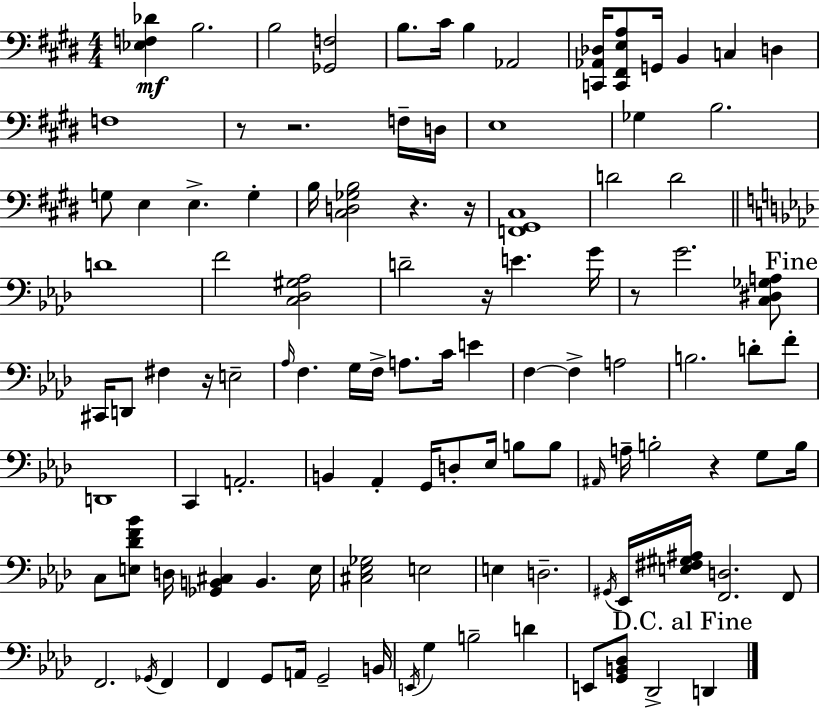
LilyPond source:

{
  \clef bass
  \numericTimeSignature
  \time 4/4
  \key e \major
  <ees f des'>4\mf b2. | b2 <ges, f>2 | b8. cis'16 b4 aes,2 | <c, aes, des>16 <c, fis, e a>8 g,16 b,4 c4 d4 | \break f1 | r8 r2. f16-- d16 | e1 | ges4 b2. | \break g8 e4 e4.-> g4-. | b16 <cis d ges b>2 r4. r16 | <f, gis, cis>1 | d'2 d'2 | \break \bar "||" \break \key aes \major d'1 | f'2 <c des gis aes>2 | d'2-- r16 e'4. g'16 | r8 g'2. <c dis ges a>8 | \break \once \override Score.RehearsalMark.break-visibility = #begin-of-line-invisible \once \override Score.RehearsalMark.self-alignment-X = #RIGHT \mark "Fine" cis,16 d,8 fis4 r16 e2-- | \grace { aes16 } f4. g16 f16-> a8. c'16 e'4 | f4~ f4-> a2 | b2. d'8-. f'8-. | \break d,1 | c,4 a,2.-. | b,4 aes,4-. g,16 d8-. ees16 b8 b8 | \grace { ais,16 } a16-- b2-. r4 g8 b16 | \break c8 <e des' f' bes'>8 d16 <ges, b, cis>4 b,4. e16 | <cis ees ges>2 e2 | e4 d2.-- | \acciaccatura { gis,16 } ees,16 <e fis gis ais>16 <f, d>2. f,8 | \break f,2. \acciaccatura { ges,16 } f,4 | f,4 g,8 a,16 g,2-- b,16 | \acciaccatura { e,16 } g4 b2-- d'4 | e,8 <g, b, des>8 des,2-> d,4 | \break \once \override Score.RehearsalMark.break-visibility = #begin-of-line-invisible \once \override Score.RehearsalMark.self-alignment-X = #RIGHT \mark "D.C. al Fine" \bar "|."
}